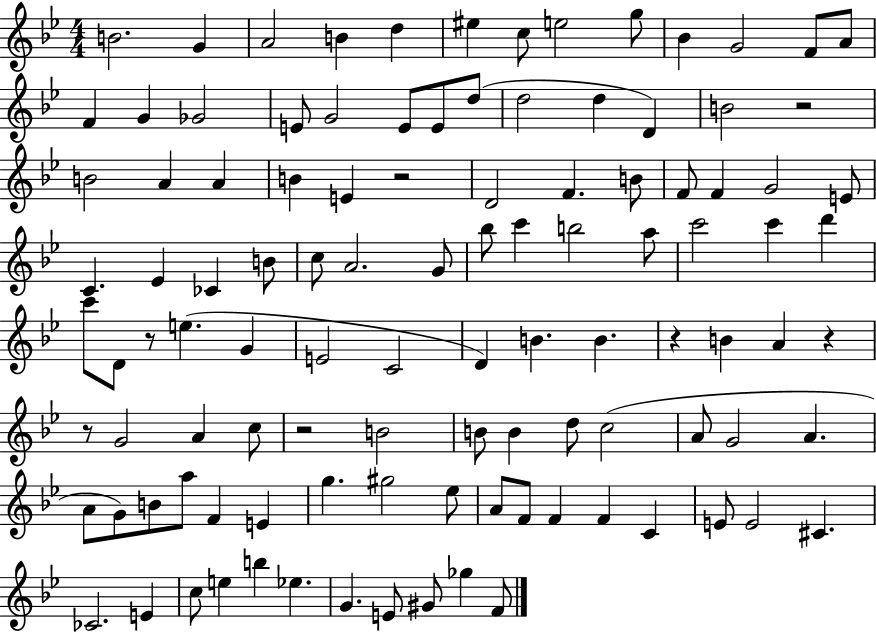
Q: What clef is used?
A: treble